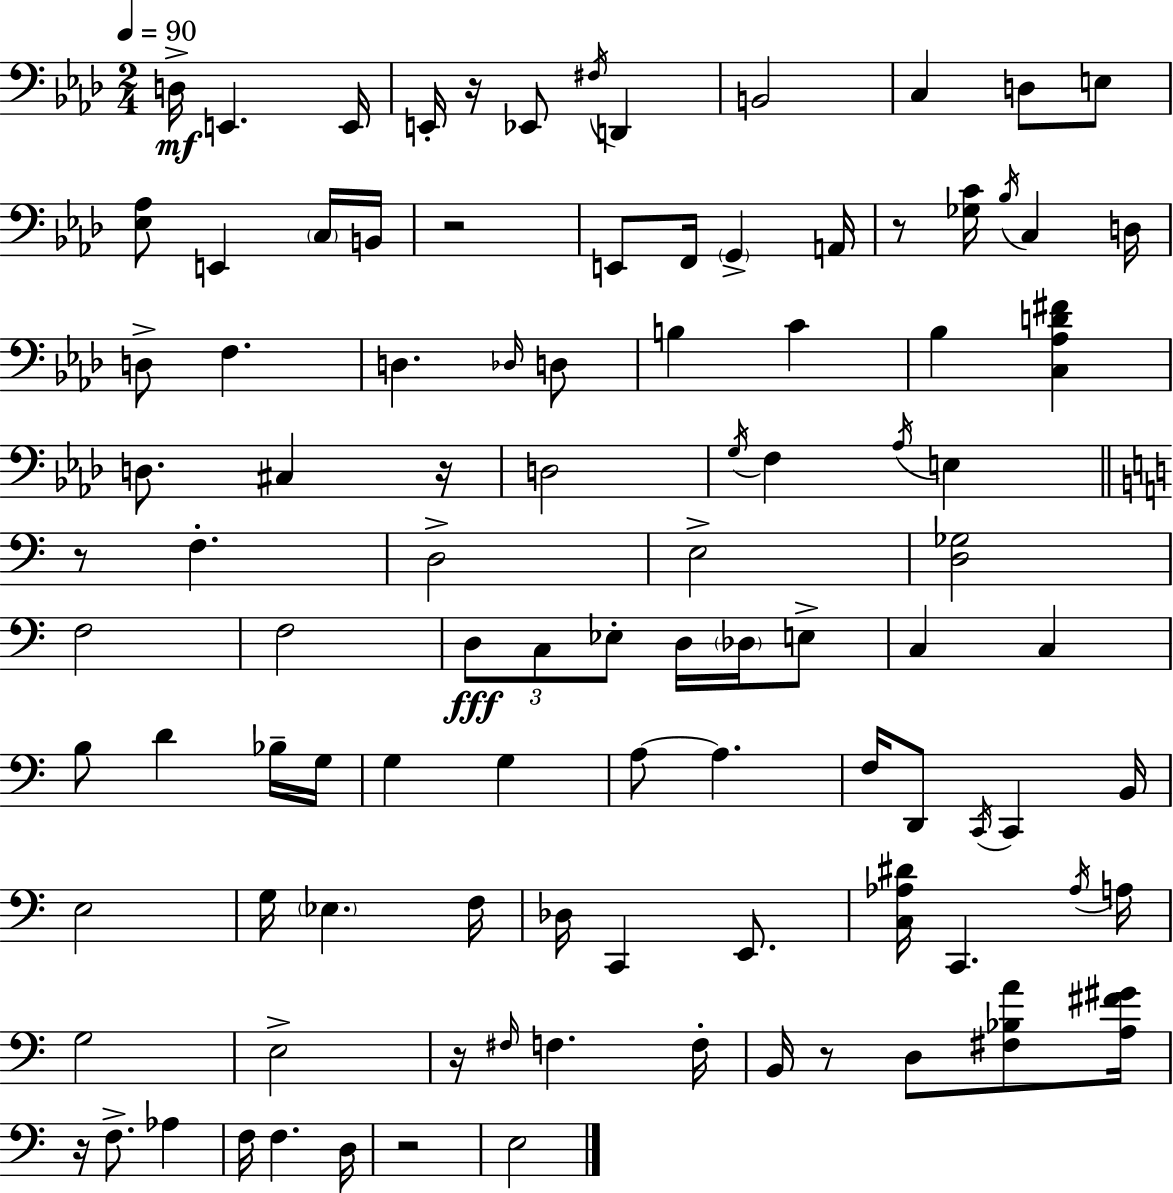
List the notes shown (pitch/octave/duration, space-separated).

D3/s E2/q. E2/s E2/s R/s Eb2/e {F#3/s} D2/q B2/h C3/q D3/e E3/e [Eb3,Ab3]/e E2/q C3/s B2/s R/h E2/e F2/s G2/q A2/s R/e [Gb3,C4]/s {Bb3/s} C3/q D3/s D3/e F3/q. D3/q. {Db3/s} D3/e B3/q C4/q Bb3/q [C3,Ab3,D4,F#4]/q D3/e. C#3/q R/s D3/h {G3/s} F3/q {Ab3/s} E3/q R/e F3/q. D3/h E3/h [D3,Gb3]/h F3/h F3/h 3(D3/e C3/e Eb3/e) D3/s Db3/s E3/e C3/q C3/q B3/e D4/q Bb3/s G3/s G3/q G3/q A3/e A3/q. F3/s D2/e {C2/s} C2/q B2/s E3/h G3/s Eb3/q. F3/s Db3/s C2/q E2/e. [C3,Ab3,D#4]/s C2/q. {Ab3/s} A3/s G3/h E3/h R/s {F#3/s} F3/q. F3/s B2/s R/e D3/e [F#3,Bb3,A4]/e [A3,F#4,G#4]/s R/s F3/e. Ab3/q F3/s F3/q. D3/s R/h E3/h